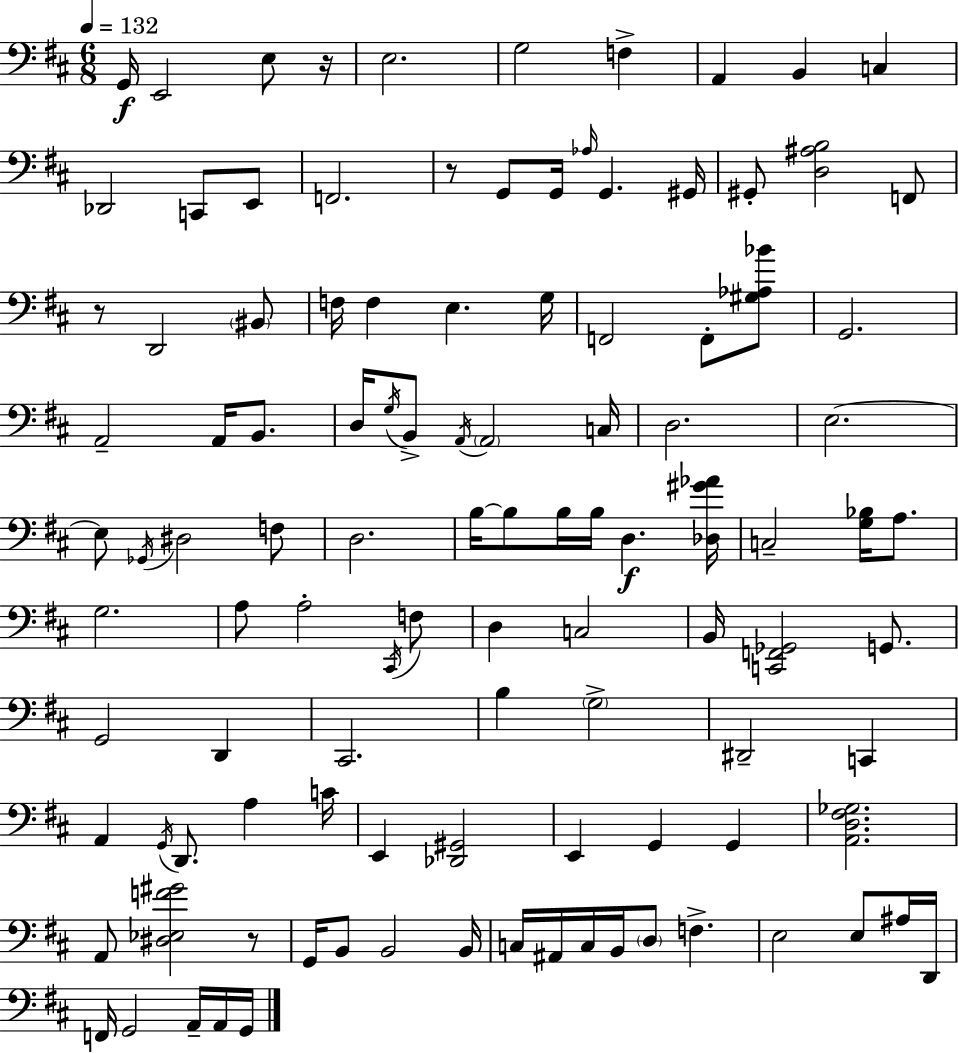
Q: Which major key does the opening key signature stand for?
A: D major